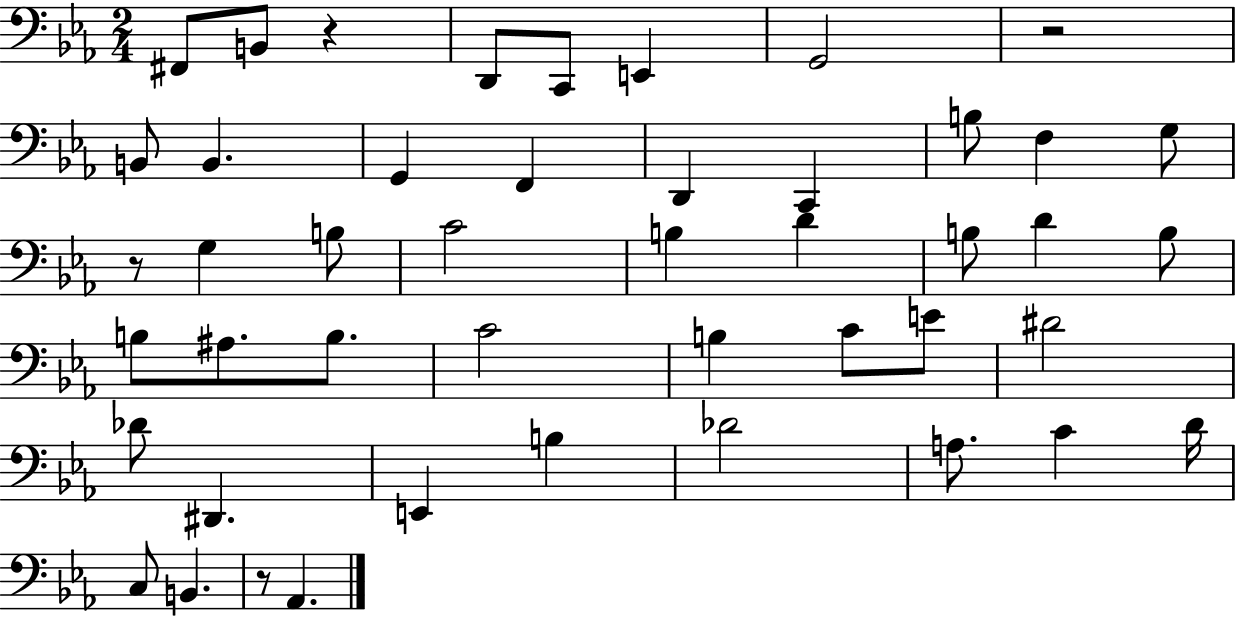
F#2/e B2/e R/q D2/e C2/e E2/q G2/h R/h B2/e B2/q. G2/q F2/q D2/q C2/q B3/e F3/q G3/e R/e G3/q B3/e C4/h B3/q D4/q B3/e D4/q B3/e B3/e A#3/e. B3/e. C4/h B3/q C4/e E4/e D#4/h Db4/e D#2/q. E2/q B3/q Db4/h A3/e. C4/q D4/s C3/e B2/q. R/e Ab2/q.